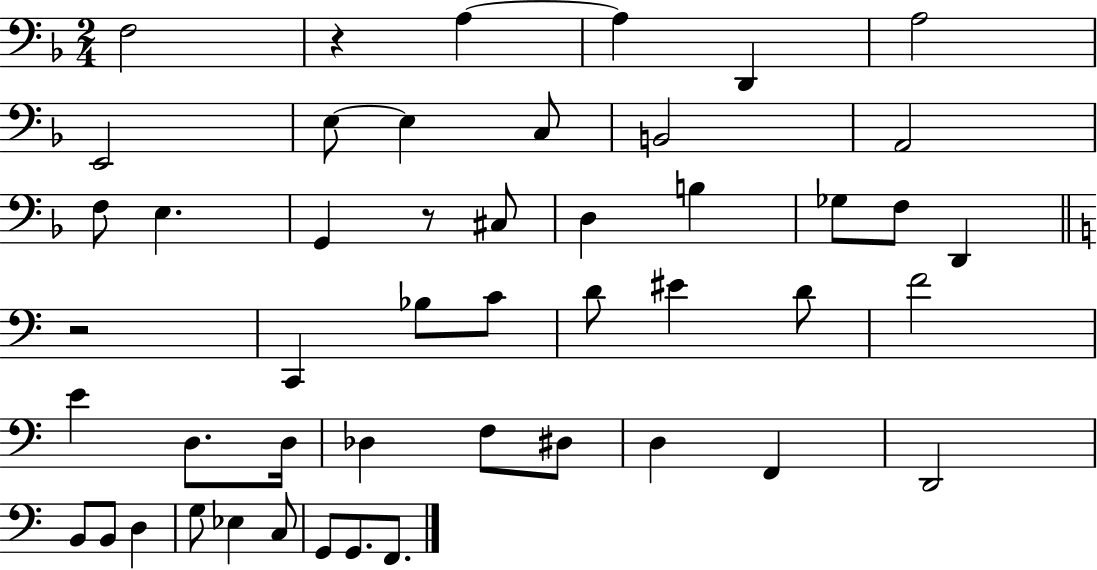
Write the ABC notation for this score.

X:1
T:
M:2/4
L:1/8
K:F clef=bass
F,4 | z2 A,2- | A,2 D,,2 | A,4 |
E,,4 | E,- E,2 C, | =B,,4 | A,,4 |
F, E,3 | G,,2 z ^C, | D,2 =B,2 | _G, F, D,,2 ||
K:C clef=bass
z4 | C,,2 _B, C | D ^E2 D | F4 |
E2 D,3/2 D,/2 | _D,2 F, ^D, | D,2 F,,2 | D,,4 |
B,, B,, D,2 | G, _E,2 C, | G,, G,,3/2 F,,3/2 |]